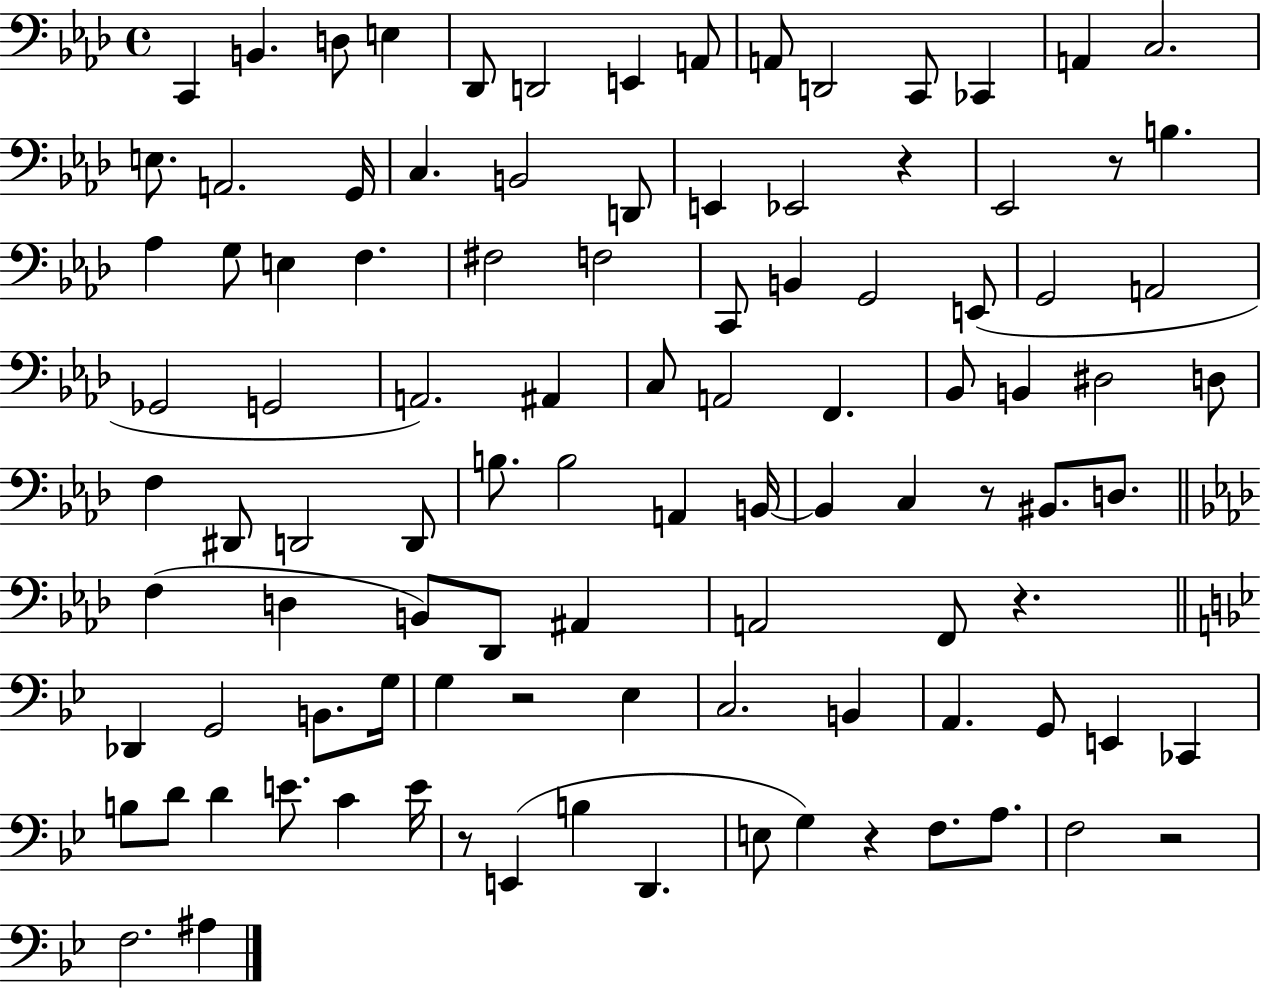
C2/q B2/q. D3/e E3/q Db2/e D2/h E2/q A2/e A2/e D2/h C2/e Cb2/q A2/q C3/h. E3/e. A2/h. G2/s C3/q. B2/h D2/e E2/q Eb2/h R/q Eb2/h R/e B3/q. Ab3/q G3/e E3/q F3/q. F#3/h F3/h C2/e B2/q G2/h E2/e G2/h A2/h Gb2/h G2/h A2/h. A#2/q C3/e A2/h F2/q. Bb2/e B2/q D#3/h D3/e F3/q D#2/e D2/h D2/e B3/e. B3/h A2/q B2/s B2/q C3/q R/e B#2/e. D3/e. F3/q D3/q B2/e Db2/e A#2/q A2/h F2/e R/q. Db2/q G2/h B2/e. G3/s G3/q R/h Eb3/q C3/h. B2/q A2/q. G2/e E2/q Cb2/q B3/e D4/e D4/q E4/e. C4/q E4/s R/e E2/q B3/q D2/q. E3/e G3/q R/q F3/e. A3/e. F3/h R/h F3/h. A#3/q